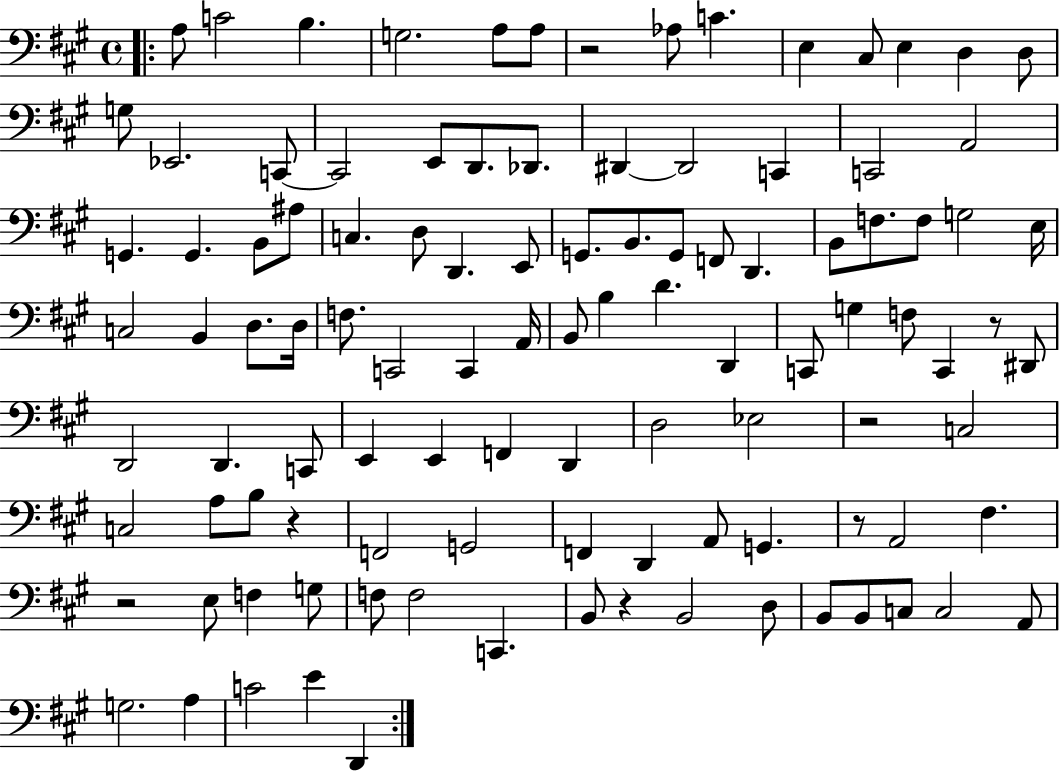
{
  \clef bass
  \time 4/4
  \defaultTimeSignature
  \key a \major
  \repeat volta 2 { \bar ".|:" a8 c'2 b4. | g2. a8 a8 | r2 aes8 c'4. | e4 cis8 e4 d4 d8 | \break g8 ees,2. c,8~ | c,2 e,8 d,8. des,8. | dis,4~ dis,2 c,4 | c,2 a,2 | \break g,4. g,4. b,8 ais8 | c4. d8 d,4. e,8 | g,8. b,8. g,8 f,8 d,4. | b,8 f8. f8 g2 e16 | \break c2 b,4 d8. d16 | f8. c,2 c,4 a,16 | b,8 b4 d'4. d,4 | c,8 g4 f8 c,4 r8 dis,8 | \break d,2 d,4. c,8 | e,4 e,4 f,4 d,4 | d2 ees2 | r2 c2 | \break c2 a8 b8 r4 | f,2 g,2 | f,4 d,4 a,8 g,4. | r8 a,2 fis4. | \break r2 e8 f4 g8 | f8 f2 c,4. | b,8 r4 b,2 d8 | b,8 b,8 c8 c2 a,8 | \break g2. a4 | c'2 e'4 d,4 | }
}